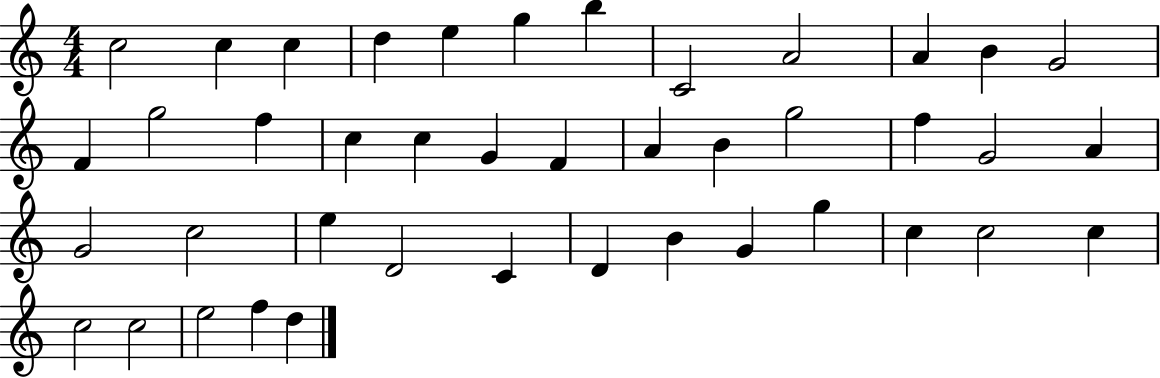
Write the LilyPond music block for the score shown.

{
  \clef treble
  \numericTimeSignature
  \time 4/4
  \key c \major
  c''2 c''4 c''4 | d''4 e''4 g''4 b''4 | c'2 a'2 | a'4 b'4 g'2 | \break f'4 g''2 f''4 | c''4 c''4 g'4 f'4 | a'4 b'4 g''2 | f''4 g'2 a'4 | \break g'2 c''2 | e''4 d'2 c'4 | d'4 b'4 g'4 g''4 | c''4 c''2 c''4 | \break c''2 c''2 | e''2 f''4 d''4 | \bar "|."
}